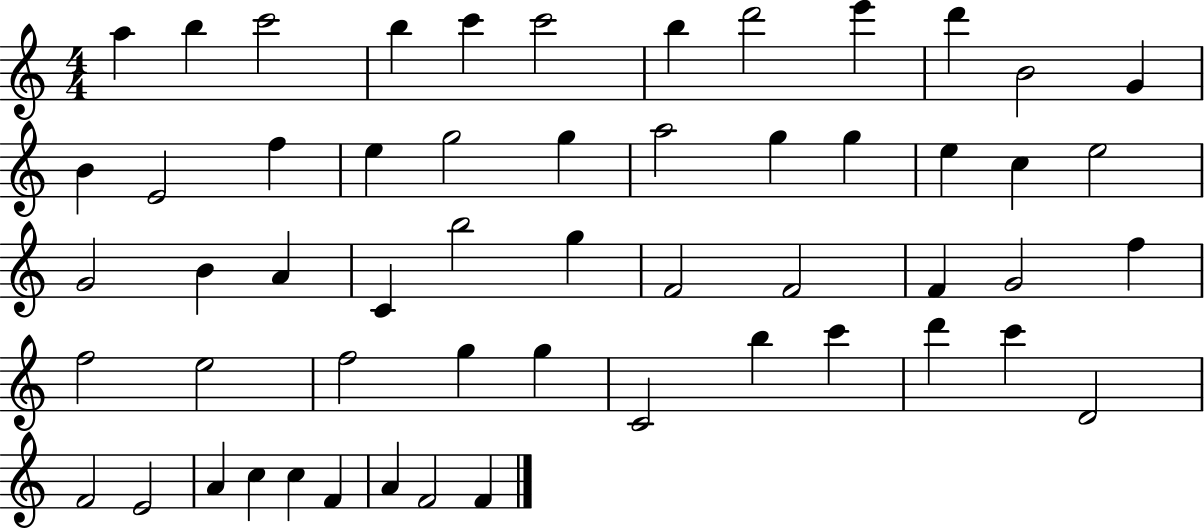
{
  \clef treble
  \numericTimeSignature
  \time 4/4
  \key c \major
  a''4 b''4 c'''2 | b''4 c'''4 c'''2 | b''4 d'''2 e'''4 | d'''4 b'2 g'4 | \break b'4 e'2 f''4 | e''4 g''2 g''4 | a''2 g''4 g''4 | e''4 c''4 e''2 | \break g'2 b'4 a'4 | c'4 b''2 g''4 | f'2 f'2 | f'4 g'2 f''4 | \break f''2 e''2 | f''2 g''4 g''4 | c'2 b''4 c'''4 | d'''4 c'''4 d'2 | \break f'2 e'2 | a'4 c''4 c''4 f'4 | a'4 f'2 f'4 | \bar "|."
}